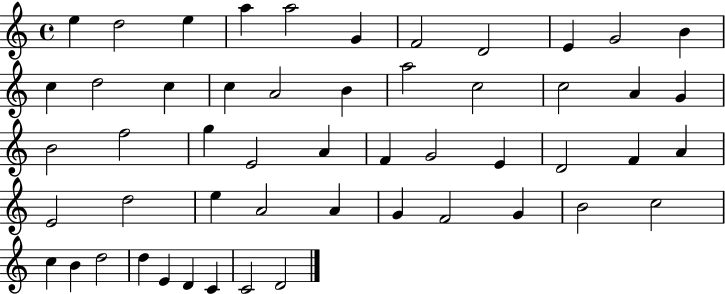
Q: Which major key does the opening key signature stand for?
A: C major